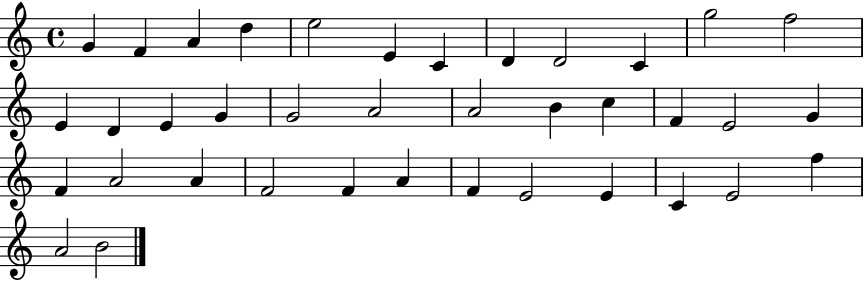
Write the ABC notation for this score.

X:1
T:
M:C
L:1/8
K:C
G2 F2 A2 d2 | e4 E2 C2 | D2 D4 C2 | g4 f4 |
E2 D2 E2 G2 | G4 A4 | A4 B2 c2 | F2 E4 G2 |
F2 A4 A2 | F4 F2 A2 | F2 E4 E2 | C2 E4 f2 |
A4 B4 |]